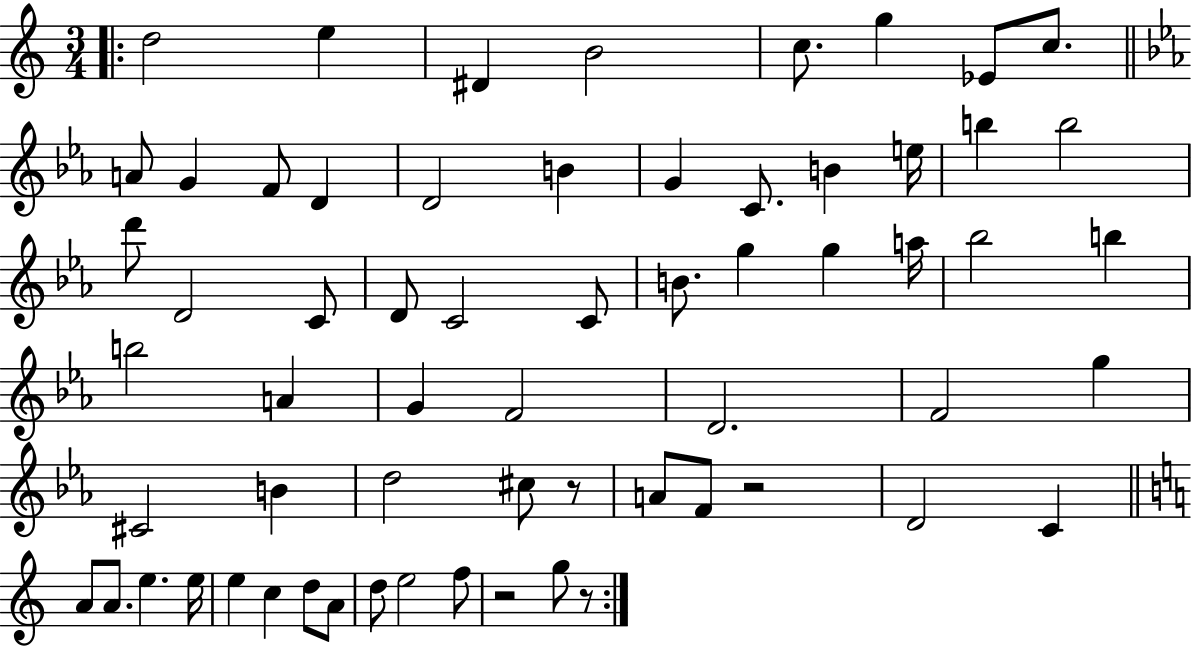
D5/h E5/q D#4/q B4/h C5/e. G5/q Eb4/e C5/e. A4/e G4/q F4/e D4/q D4/h B4/q G4/q C4/e. B4/q E5/s B5/q B5/h D6/e D4/h C4/e D4/e C4/h C4/e B4/e. G5/q G5/q A5/s Bb5/h B5/q B5/h A4/q G4/q F4/h D4/h. F4/h G5/q C#4/h B4/q D5/h C#5/e R/e A4/e F4/e R/h D4/h C4/q A4/e A4/e. E5/q. E5/s E5/q C5/q D5/e A4/e D5/e E5/h F5/e R/h G5/e R/e